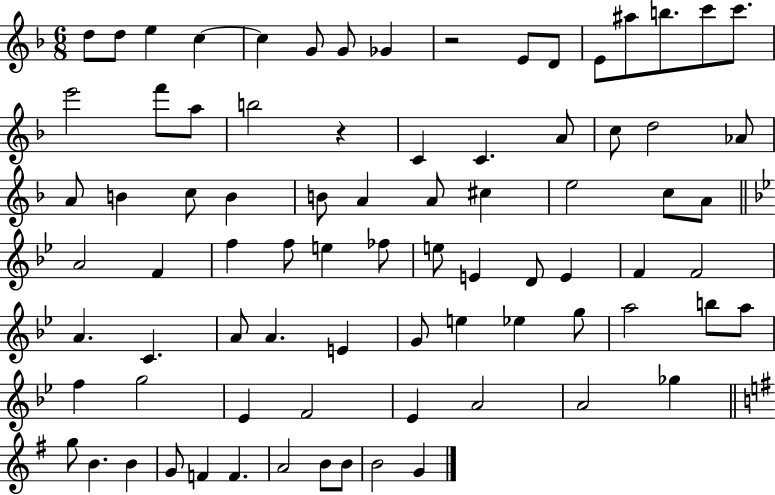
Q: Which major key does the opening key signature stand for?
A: F major